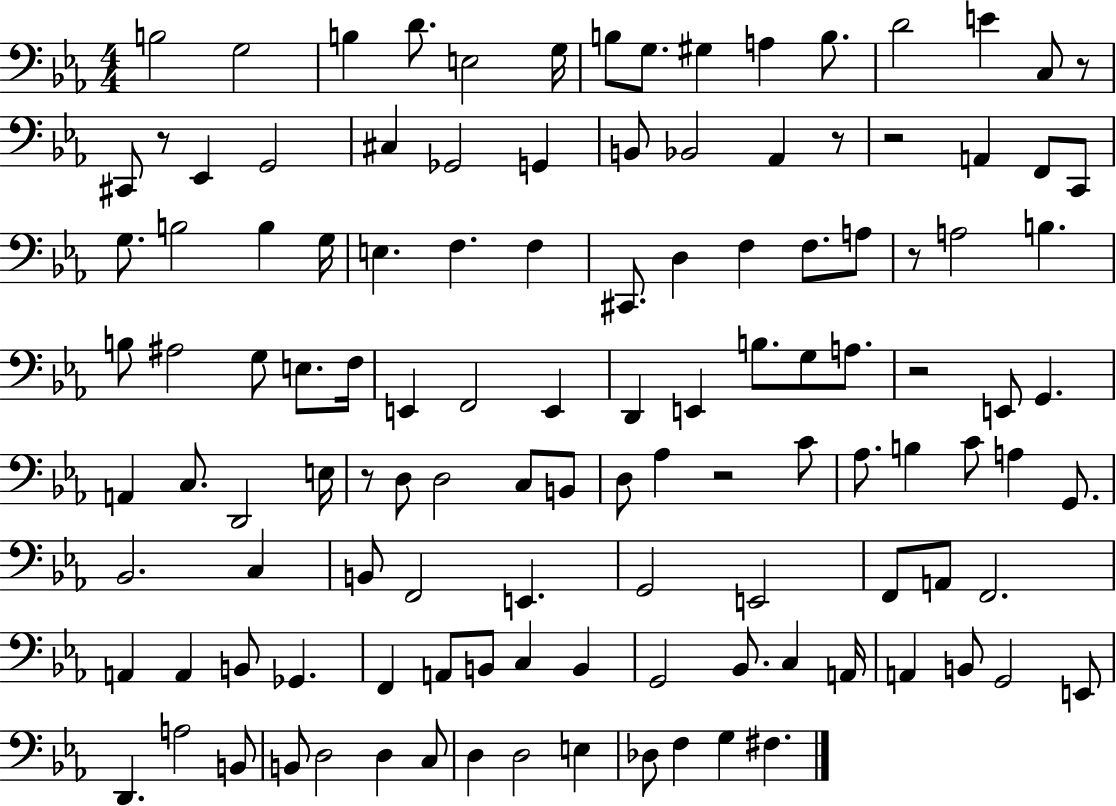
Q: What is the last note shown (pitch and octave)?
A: F#3